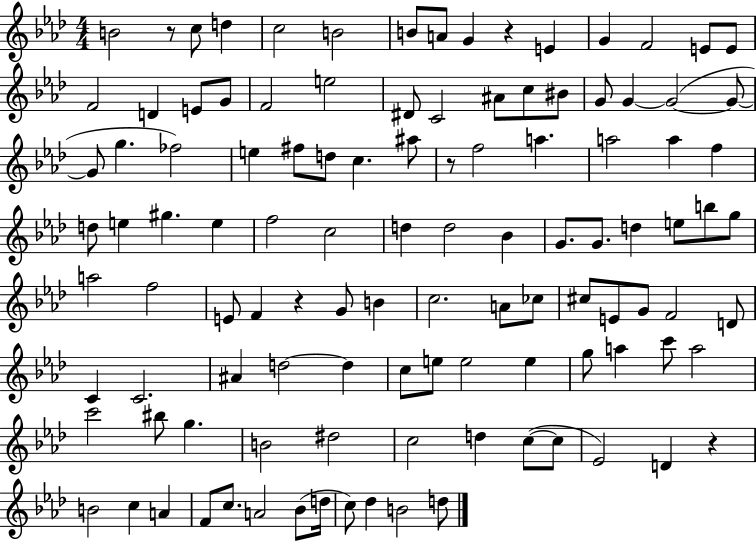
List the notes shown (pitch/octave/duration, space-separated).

B4/h R/e C5/e D5/q C5/h B4/h B4/e A4/e G4/q R/q E4/q G4/q F4/h E4/e E4/e F4/h D4/q E4/e G4/e F4/h E5/h D#4/e C4/h A#4/e C5/e B#4/e G4/e G4/q G4/h G4/e G4/e G5/q. Fb5/h E5/q F#5/e D5/e C5/q. A#5/e R/e F5/h A5/q. A5/h A5/q F5/q D5/e E5/q G#5/q. E5/q F5/h C5/h D5/q D5/h Bb4/q G4/e. G4/e. D5/q E5/e B5/e G5/e A5/h F5/h E4/e F4/q R/q G4/e B4/q C5/h. A4/e Cb5/e C#5/e E4/e G4/e F4/h D4/e C4/q C4/h. A#4/q D5/h D5/q C5/e E5/e E5/h E5/q G5/e A5/q C6/e A5/h C6/h B#5/e G5/q. B4/h D#5/h C5/h D5/q C5/e C5/e Eb4/h D4/q R/q B4/h C5/q A4/q F4/e C5/e. A4/h Bb4/e D5/s C5/e Db5/q B4/h D5/e